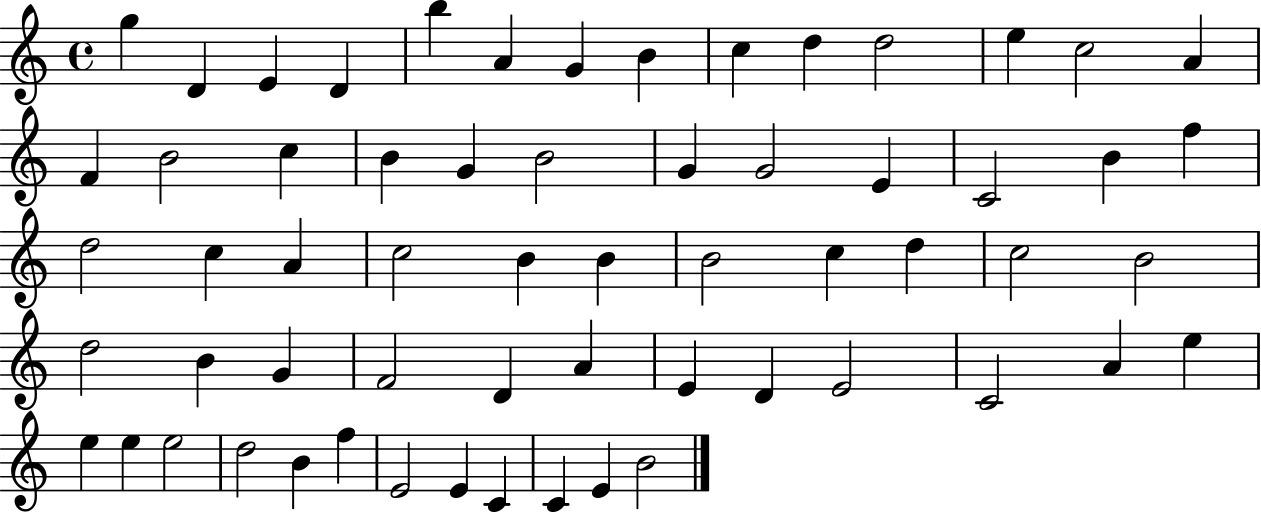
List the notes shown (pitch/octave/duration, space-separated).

G5/q D4/q E4/q D4/q B5/q A4/q G4/q B4/q C5/q D5/q D5/h E5/q C5/h A4/q F4/q B4/h C5/q B4/q G4/q B4/h G4/q G4/h E4/q C4/h B4/q F5/q D5/h C5/q A4/q C5/h B4/q B4/q B4/h C5/q D5/q C5/h B4/h D5/h B4/q G4/q F4/h D4/q A4/q E4/q D4/q E4/h C4/h A4/q E5/q E5/q E5/q E5/h D5/h B4/q F5/q E4/h E4/q C4/q C4/q E4/q B4/h